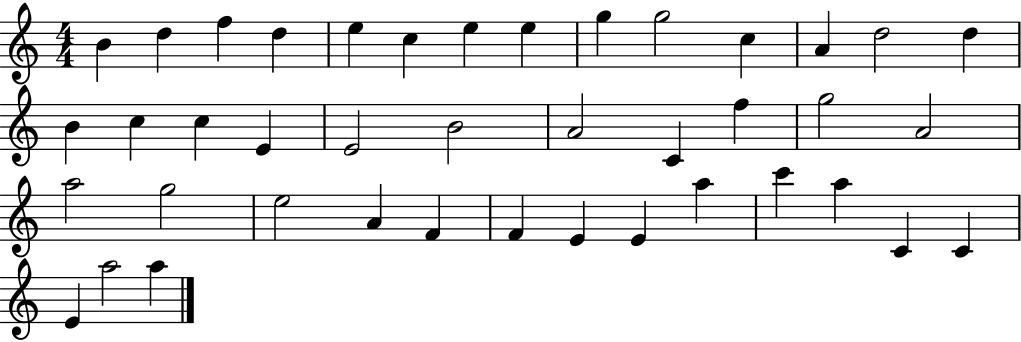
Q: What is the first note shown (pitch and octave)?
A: B4